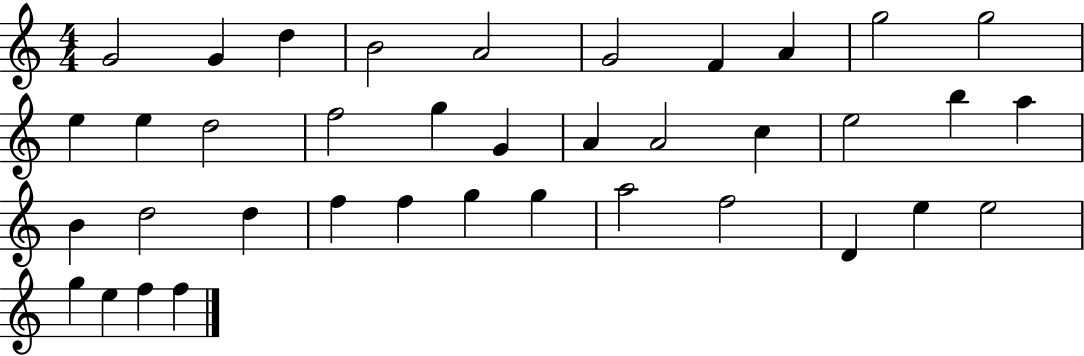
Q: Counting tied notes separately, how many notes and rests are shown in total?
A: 38